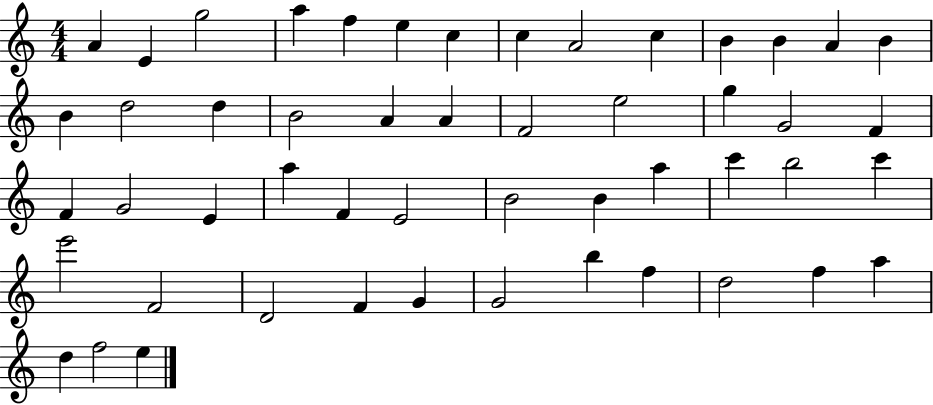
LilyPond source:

{
  \clef treble
  \numericTimeSignature
  \time 4/4
  \key c \major
  a'4 e'4 g''2 | a''4 f''4 e''4 c''4 | c''4 a'2 c''4 | b'4 b'4 a'4 b'4 | \break b'4 d''2 d''4 | b'2 a'4 a'4 | f'2 e''2 | g''4 g'2 f'4 | \break f'4 g'2 e'4 | a''4 f'4 e'2 | b'2 b'4 a''4 | c'''4 b''2 c'''4 | \break e'''2 f'2 | d'2 f'4 g'4 | g'2 b''4 f''4 | d''2 f''4 a''4 | \break d''4 f''2 e''4 | \bar "|."
}